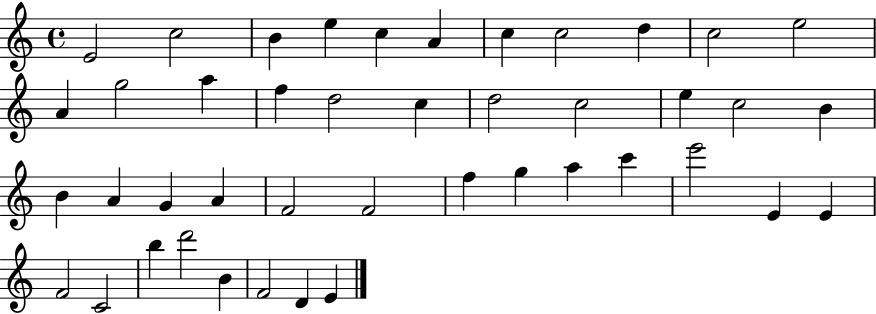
{
  \clef treble
  \time 4/4
  \defaultTimeSignature
  \key c \major
  e'2 c''2 | b'4 e''4 c''4 a'4 | c''4 c''2 d''4 | c''2 e''2 | \break a'4 g''2 a''4 | f''4 d''2 c''4 | d''2 c''2 | e''4 c''2 b'4 | \break b'4 a'4 g'4 a'4 | f'2 f'2 | f''4 g''4 a''4 c'''4 | e'''2 e'4 e'4 | \break f'2 c'2 | b''4 d'''2 b'4 | f'2 d'4 e'4 | \bar "|."
}